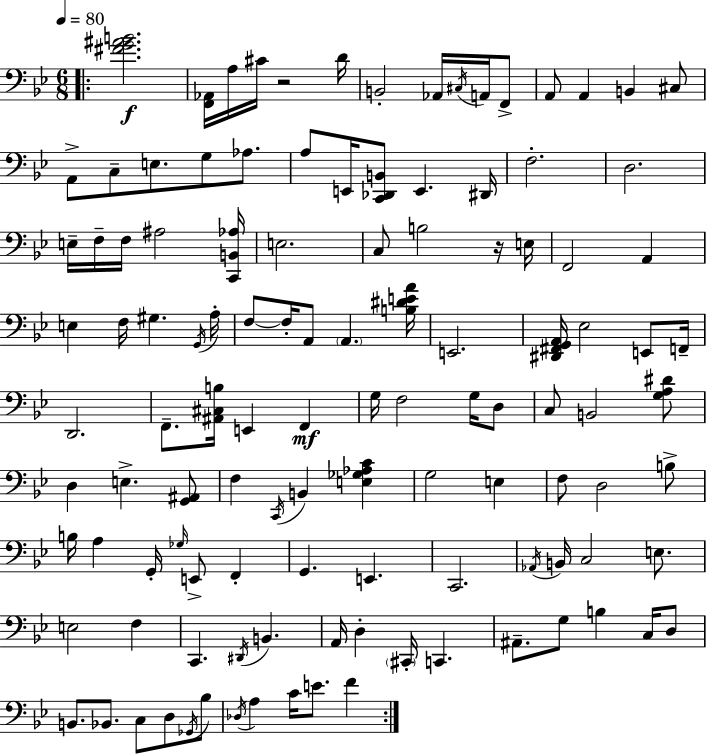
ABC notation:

X:1
T:
M:6/8
L:1/8
Q:1/4=80
K:Bb clef=bass
|: !f![^FG^A=B]6 | [F,,_A,,]/2 =A,/2 ^C/2 z4 D/2 | .=B,,4 _A,,/2 {/^C,/2} =A,,/2 !accent!F,, | A,, A,,2 =B,,2 ^C, |
!accent!A,, !tenuto!C, =E,3/2 G, _A,3/2 | A, =E,,/2 [C,,_D,,=B,,] =E,,3 ^D,,/2 | .F,6 | D,6 |
!tenuto!=E,/2 !tenuto!F,/2 F,/2 ^A,4 [C,,=B,,_A,]/2 | =E,6 | C, =B,4 z/2 =E,/2 | F,,4 A,,2 |
=E,2 F,/2 ^G,3 {/=G,,/2} .A,/2 | F,- .F,/2 A,, A,,3 [=B,^D=EA]/2 | =E,,6 | [^D,,^F,,G,,A,,]/2 E,4 =E,, !tenuto!=F,,/2 |
D,,6 | !tenuto!F,,3/2 [^A,,^C,=B,]/2 =E,,2 !mf!F,,2 | G,/2 F,4 G,/2 D, | C, =B,,4 [G,A,^D] |
D,2 !accent!=E,3 [G,,^A,,] | F,2 {/C,,/2} =B,,2 [=E,_G,_A,C]2 | G,4 =E,2 | F, D,4 !accent!=B, |
=B,/2 A,2 .G,,/2 {_G,/2} !accent!=E,, .F,,2 | G,,3 =E,,3 | C,,6 | {/_A,,/2} =B,,/2 C,4 =E,3/2 |
=E,4 F,2 | C,,3 {/^D,,/2} =B,,3 | A,,/2 .D,2 .^C,,/2 =C,,3 | !tenuto!^A,,3/2 G, =B,2 C,/2 D, |
=B,,3/2 _B,,3/2 C, D, {/_G,,/2} _B, | {/_D,/2} A,2 C/2 =E3/2 F2 :|